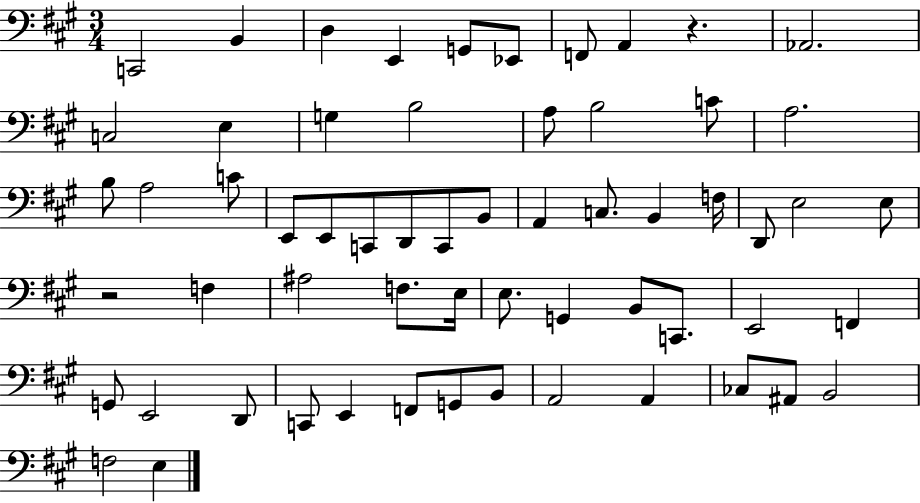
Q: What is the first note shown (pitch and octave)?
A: C2